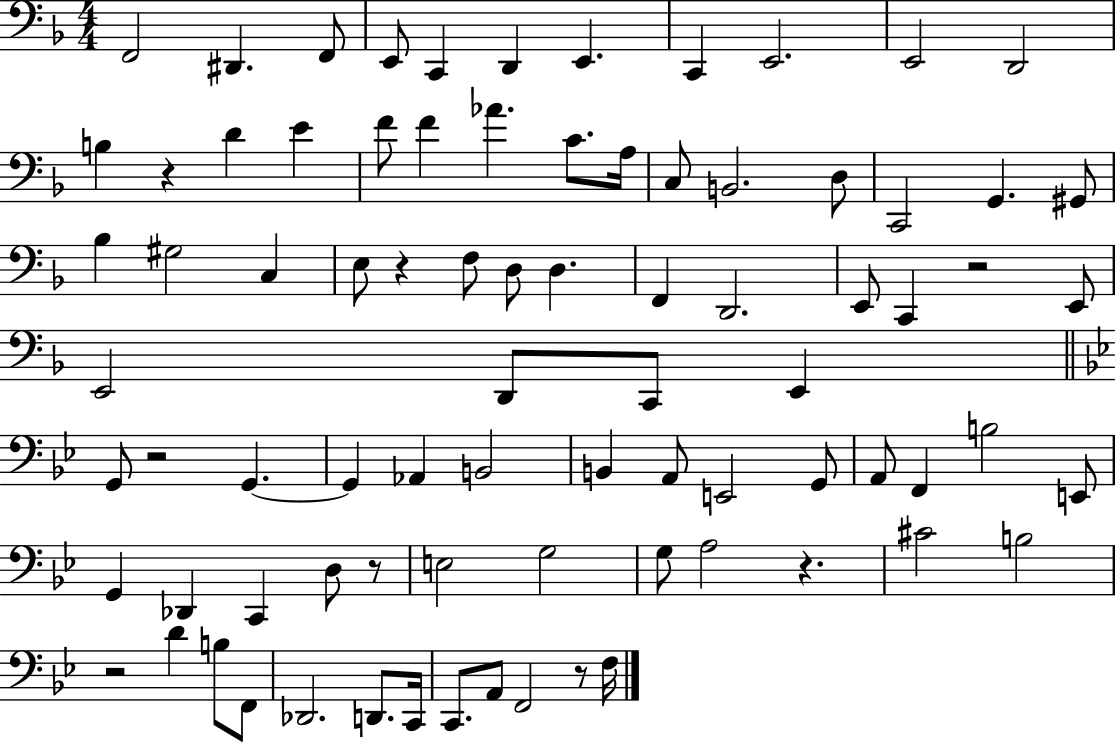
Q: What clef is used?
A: bass